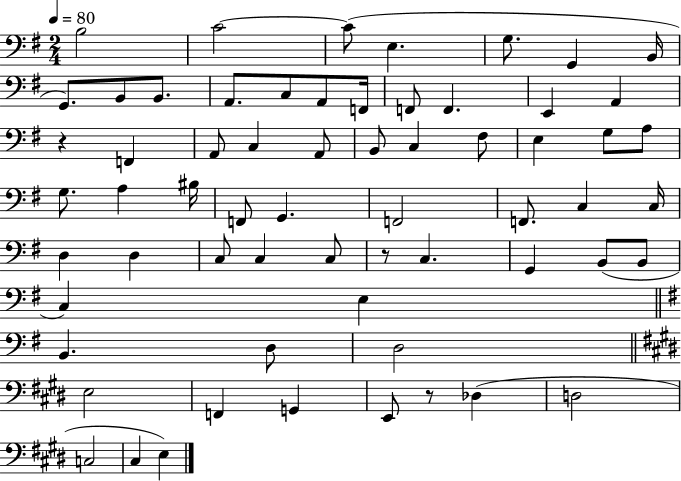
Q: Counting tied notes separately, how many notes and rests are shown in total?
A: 63